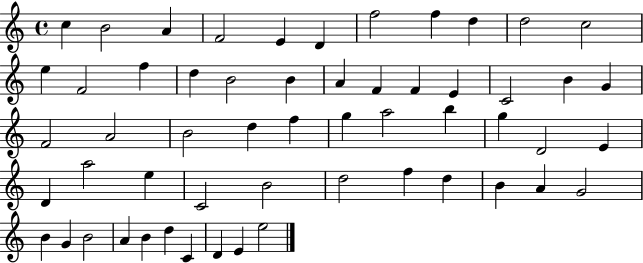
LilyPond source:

{
  \clef treble
  \time 4/4
  \defaultTimeSignature
  \key c \major
  c''4 b'2 a'4 | f'2 e'4 d'4 | f''2 f''4 d''4 | d''2 c''2 | \break e''4 f'2 f''4 | d''4 b'2 b'4 | a'4 f'4 f'4 e'4 | c'2 b'4 g'4 | \break f'2 a'2 | b'2 d''4 f''4 | g''4 a''2 b''4 | g''4 d'2 e'4 | \break d'4 a''2 e''4 | c'2 b'2 | d''2 f''4 d''4 | b'4 a'4 g'2 | \break b'4 g'4 b'2 | a'4 b'4 d''4 c'4 | d'4 e'4 e''2 | \bar "|."
}